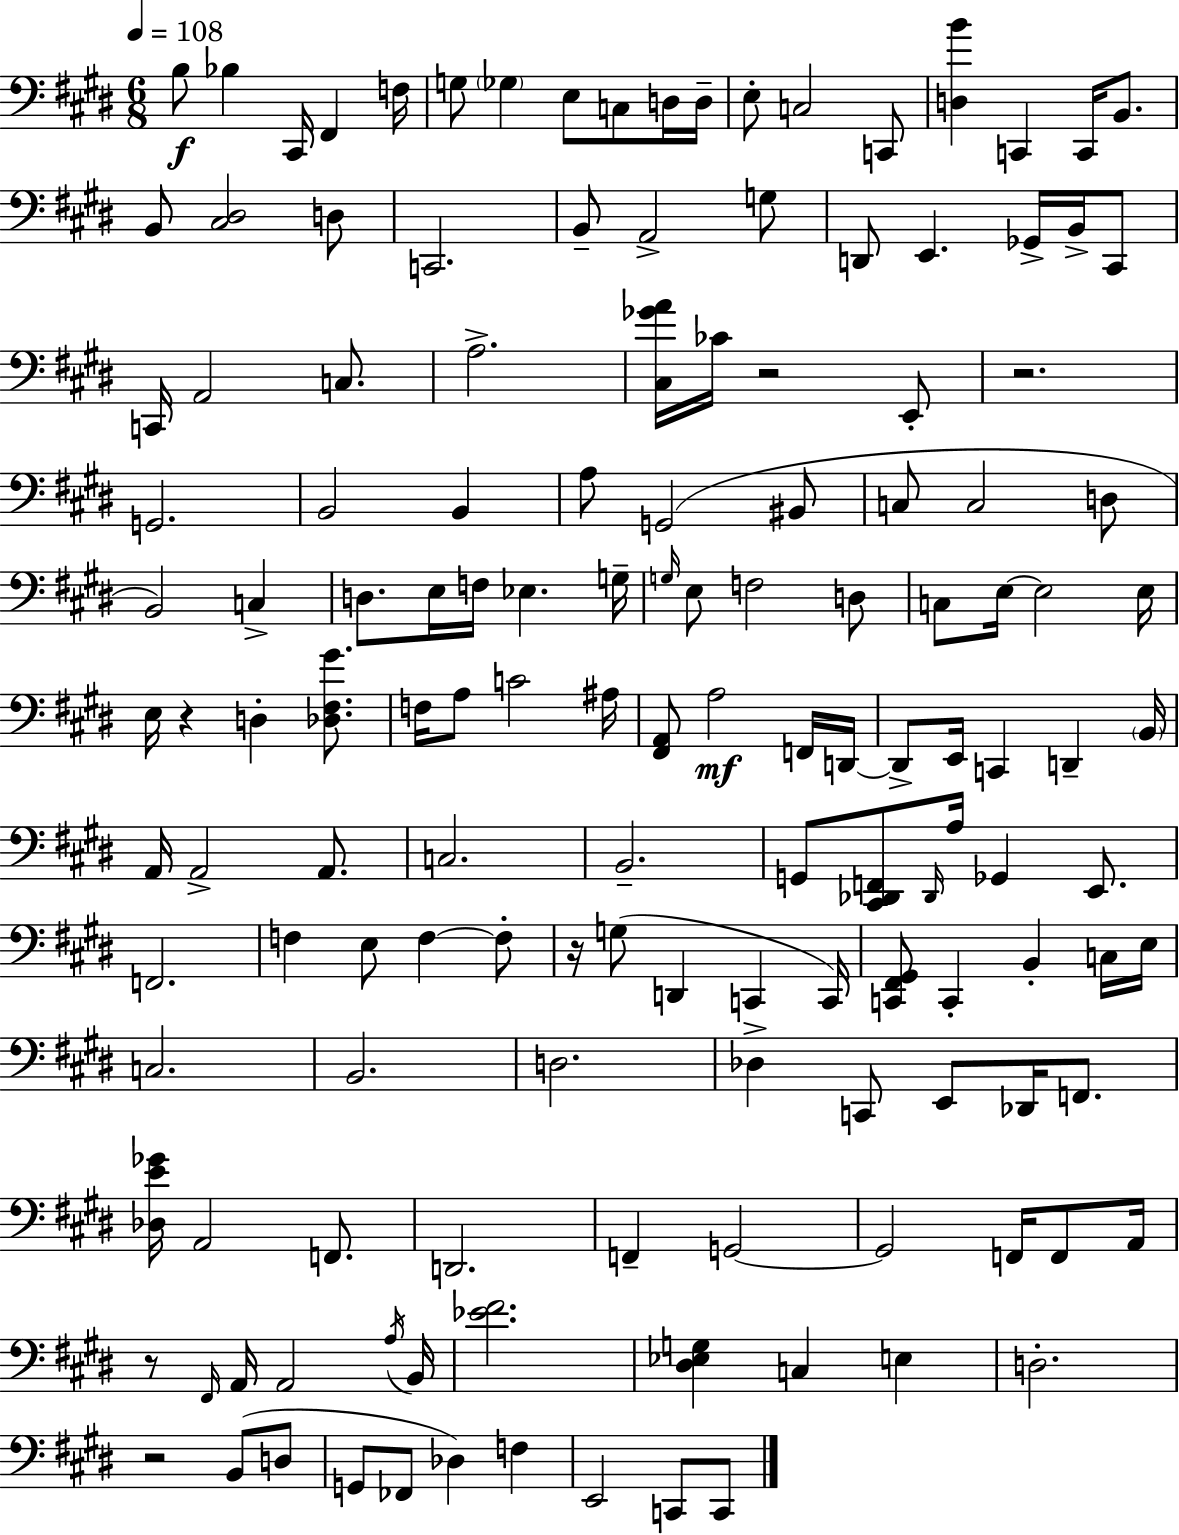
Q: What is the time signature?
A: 6/8